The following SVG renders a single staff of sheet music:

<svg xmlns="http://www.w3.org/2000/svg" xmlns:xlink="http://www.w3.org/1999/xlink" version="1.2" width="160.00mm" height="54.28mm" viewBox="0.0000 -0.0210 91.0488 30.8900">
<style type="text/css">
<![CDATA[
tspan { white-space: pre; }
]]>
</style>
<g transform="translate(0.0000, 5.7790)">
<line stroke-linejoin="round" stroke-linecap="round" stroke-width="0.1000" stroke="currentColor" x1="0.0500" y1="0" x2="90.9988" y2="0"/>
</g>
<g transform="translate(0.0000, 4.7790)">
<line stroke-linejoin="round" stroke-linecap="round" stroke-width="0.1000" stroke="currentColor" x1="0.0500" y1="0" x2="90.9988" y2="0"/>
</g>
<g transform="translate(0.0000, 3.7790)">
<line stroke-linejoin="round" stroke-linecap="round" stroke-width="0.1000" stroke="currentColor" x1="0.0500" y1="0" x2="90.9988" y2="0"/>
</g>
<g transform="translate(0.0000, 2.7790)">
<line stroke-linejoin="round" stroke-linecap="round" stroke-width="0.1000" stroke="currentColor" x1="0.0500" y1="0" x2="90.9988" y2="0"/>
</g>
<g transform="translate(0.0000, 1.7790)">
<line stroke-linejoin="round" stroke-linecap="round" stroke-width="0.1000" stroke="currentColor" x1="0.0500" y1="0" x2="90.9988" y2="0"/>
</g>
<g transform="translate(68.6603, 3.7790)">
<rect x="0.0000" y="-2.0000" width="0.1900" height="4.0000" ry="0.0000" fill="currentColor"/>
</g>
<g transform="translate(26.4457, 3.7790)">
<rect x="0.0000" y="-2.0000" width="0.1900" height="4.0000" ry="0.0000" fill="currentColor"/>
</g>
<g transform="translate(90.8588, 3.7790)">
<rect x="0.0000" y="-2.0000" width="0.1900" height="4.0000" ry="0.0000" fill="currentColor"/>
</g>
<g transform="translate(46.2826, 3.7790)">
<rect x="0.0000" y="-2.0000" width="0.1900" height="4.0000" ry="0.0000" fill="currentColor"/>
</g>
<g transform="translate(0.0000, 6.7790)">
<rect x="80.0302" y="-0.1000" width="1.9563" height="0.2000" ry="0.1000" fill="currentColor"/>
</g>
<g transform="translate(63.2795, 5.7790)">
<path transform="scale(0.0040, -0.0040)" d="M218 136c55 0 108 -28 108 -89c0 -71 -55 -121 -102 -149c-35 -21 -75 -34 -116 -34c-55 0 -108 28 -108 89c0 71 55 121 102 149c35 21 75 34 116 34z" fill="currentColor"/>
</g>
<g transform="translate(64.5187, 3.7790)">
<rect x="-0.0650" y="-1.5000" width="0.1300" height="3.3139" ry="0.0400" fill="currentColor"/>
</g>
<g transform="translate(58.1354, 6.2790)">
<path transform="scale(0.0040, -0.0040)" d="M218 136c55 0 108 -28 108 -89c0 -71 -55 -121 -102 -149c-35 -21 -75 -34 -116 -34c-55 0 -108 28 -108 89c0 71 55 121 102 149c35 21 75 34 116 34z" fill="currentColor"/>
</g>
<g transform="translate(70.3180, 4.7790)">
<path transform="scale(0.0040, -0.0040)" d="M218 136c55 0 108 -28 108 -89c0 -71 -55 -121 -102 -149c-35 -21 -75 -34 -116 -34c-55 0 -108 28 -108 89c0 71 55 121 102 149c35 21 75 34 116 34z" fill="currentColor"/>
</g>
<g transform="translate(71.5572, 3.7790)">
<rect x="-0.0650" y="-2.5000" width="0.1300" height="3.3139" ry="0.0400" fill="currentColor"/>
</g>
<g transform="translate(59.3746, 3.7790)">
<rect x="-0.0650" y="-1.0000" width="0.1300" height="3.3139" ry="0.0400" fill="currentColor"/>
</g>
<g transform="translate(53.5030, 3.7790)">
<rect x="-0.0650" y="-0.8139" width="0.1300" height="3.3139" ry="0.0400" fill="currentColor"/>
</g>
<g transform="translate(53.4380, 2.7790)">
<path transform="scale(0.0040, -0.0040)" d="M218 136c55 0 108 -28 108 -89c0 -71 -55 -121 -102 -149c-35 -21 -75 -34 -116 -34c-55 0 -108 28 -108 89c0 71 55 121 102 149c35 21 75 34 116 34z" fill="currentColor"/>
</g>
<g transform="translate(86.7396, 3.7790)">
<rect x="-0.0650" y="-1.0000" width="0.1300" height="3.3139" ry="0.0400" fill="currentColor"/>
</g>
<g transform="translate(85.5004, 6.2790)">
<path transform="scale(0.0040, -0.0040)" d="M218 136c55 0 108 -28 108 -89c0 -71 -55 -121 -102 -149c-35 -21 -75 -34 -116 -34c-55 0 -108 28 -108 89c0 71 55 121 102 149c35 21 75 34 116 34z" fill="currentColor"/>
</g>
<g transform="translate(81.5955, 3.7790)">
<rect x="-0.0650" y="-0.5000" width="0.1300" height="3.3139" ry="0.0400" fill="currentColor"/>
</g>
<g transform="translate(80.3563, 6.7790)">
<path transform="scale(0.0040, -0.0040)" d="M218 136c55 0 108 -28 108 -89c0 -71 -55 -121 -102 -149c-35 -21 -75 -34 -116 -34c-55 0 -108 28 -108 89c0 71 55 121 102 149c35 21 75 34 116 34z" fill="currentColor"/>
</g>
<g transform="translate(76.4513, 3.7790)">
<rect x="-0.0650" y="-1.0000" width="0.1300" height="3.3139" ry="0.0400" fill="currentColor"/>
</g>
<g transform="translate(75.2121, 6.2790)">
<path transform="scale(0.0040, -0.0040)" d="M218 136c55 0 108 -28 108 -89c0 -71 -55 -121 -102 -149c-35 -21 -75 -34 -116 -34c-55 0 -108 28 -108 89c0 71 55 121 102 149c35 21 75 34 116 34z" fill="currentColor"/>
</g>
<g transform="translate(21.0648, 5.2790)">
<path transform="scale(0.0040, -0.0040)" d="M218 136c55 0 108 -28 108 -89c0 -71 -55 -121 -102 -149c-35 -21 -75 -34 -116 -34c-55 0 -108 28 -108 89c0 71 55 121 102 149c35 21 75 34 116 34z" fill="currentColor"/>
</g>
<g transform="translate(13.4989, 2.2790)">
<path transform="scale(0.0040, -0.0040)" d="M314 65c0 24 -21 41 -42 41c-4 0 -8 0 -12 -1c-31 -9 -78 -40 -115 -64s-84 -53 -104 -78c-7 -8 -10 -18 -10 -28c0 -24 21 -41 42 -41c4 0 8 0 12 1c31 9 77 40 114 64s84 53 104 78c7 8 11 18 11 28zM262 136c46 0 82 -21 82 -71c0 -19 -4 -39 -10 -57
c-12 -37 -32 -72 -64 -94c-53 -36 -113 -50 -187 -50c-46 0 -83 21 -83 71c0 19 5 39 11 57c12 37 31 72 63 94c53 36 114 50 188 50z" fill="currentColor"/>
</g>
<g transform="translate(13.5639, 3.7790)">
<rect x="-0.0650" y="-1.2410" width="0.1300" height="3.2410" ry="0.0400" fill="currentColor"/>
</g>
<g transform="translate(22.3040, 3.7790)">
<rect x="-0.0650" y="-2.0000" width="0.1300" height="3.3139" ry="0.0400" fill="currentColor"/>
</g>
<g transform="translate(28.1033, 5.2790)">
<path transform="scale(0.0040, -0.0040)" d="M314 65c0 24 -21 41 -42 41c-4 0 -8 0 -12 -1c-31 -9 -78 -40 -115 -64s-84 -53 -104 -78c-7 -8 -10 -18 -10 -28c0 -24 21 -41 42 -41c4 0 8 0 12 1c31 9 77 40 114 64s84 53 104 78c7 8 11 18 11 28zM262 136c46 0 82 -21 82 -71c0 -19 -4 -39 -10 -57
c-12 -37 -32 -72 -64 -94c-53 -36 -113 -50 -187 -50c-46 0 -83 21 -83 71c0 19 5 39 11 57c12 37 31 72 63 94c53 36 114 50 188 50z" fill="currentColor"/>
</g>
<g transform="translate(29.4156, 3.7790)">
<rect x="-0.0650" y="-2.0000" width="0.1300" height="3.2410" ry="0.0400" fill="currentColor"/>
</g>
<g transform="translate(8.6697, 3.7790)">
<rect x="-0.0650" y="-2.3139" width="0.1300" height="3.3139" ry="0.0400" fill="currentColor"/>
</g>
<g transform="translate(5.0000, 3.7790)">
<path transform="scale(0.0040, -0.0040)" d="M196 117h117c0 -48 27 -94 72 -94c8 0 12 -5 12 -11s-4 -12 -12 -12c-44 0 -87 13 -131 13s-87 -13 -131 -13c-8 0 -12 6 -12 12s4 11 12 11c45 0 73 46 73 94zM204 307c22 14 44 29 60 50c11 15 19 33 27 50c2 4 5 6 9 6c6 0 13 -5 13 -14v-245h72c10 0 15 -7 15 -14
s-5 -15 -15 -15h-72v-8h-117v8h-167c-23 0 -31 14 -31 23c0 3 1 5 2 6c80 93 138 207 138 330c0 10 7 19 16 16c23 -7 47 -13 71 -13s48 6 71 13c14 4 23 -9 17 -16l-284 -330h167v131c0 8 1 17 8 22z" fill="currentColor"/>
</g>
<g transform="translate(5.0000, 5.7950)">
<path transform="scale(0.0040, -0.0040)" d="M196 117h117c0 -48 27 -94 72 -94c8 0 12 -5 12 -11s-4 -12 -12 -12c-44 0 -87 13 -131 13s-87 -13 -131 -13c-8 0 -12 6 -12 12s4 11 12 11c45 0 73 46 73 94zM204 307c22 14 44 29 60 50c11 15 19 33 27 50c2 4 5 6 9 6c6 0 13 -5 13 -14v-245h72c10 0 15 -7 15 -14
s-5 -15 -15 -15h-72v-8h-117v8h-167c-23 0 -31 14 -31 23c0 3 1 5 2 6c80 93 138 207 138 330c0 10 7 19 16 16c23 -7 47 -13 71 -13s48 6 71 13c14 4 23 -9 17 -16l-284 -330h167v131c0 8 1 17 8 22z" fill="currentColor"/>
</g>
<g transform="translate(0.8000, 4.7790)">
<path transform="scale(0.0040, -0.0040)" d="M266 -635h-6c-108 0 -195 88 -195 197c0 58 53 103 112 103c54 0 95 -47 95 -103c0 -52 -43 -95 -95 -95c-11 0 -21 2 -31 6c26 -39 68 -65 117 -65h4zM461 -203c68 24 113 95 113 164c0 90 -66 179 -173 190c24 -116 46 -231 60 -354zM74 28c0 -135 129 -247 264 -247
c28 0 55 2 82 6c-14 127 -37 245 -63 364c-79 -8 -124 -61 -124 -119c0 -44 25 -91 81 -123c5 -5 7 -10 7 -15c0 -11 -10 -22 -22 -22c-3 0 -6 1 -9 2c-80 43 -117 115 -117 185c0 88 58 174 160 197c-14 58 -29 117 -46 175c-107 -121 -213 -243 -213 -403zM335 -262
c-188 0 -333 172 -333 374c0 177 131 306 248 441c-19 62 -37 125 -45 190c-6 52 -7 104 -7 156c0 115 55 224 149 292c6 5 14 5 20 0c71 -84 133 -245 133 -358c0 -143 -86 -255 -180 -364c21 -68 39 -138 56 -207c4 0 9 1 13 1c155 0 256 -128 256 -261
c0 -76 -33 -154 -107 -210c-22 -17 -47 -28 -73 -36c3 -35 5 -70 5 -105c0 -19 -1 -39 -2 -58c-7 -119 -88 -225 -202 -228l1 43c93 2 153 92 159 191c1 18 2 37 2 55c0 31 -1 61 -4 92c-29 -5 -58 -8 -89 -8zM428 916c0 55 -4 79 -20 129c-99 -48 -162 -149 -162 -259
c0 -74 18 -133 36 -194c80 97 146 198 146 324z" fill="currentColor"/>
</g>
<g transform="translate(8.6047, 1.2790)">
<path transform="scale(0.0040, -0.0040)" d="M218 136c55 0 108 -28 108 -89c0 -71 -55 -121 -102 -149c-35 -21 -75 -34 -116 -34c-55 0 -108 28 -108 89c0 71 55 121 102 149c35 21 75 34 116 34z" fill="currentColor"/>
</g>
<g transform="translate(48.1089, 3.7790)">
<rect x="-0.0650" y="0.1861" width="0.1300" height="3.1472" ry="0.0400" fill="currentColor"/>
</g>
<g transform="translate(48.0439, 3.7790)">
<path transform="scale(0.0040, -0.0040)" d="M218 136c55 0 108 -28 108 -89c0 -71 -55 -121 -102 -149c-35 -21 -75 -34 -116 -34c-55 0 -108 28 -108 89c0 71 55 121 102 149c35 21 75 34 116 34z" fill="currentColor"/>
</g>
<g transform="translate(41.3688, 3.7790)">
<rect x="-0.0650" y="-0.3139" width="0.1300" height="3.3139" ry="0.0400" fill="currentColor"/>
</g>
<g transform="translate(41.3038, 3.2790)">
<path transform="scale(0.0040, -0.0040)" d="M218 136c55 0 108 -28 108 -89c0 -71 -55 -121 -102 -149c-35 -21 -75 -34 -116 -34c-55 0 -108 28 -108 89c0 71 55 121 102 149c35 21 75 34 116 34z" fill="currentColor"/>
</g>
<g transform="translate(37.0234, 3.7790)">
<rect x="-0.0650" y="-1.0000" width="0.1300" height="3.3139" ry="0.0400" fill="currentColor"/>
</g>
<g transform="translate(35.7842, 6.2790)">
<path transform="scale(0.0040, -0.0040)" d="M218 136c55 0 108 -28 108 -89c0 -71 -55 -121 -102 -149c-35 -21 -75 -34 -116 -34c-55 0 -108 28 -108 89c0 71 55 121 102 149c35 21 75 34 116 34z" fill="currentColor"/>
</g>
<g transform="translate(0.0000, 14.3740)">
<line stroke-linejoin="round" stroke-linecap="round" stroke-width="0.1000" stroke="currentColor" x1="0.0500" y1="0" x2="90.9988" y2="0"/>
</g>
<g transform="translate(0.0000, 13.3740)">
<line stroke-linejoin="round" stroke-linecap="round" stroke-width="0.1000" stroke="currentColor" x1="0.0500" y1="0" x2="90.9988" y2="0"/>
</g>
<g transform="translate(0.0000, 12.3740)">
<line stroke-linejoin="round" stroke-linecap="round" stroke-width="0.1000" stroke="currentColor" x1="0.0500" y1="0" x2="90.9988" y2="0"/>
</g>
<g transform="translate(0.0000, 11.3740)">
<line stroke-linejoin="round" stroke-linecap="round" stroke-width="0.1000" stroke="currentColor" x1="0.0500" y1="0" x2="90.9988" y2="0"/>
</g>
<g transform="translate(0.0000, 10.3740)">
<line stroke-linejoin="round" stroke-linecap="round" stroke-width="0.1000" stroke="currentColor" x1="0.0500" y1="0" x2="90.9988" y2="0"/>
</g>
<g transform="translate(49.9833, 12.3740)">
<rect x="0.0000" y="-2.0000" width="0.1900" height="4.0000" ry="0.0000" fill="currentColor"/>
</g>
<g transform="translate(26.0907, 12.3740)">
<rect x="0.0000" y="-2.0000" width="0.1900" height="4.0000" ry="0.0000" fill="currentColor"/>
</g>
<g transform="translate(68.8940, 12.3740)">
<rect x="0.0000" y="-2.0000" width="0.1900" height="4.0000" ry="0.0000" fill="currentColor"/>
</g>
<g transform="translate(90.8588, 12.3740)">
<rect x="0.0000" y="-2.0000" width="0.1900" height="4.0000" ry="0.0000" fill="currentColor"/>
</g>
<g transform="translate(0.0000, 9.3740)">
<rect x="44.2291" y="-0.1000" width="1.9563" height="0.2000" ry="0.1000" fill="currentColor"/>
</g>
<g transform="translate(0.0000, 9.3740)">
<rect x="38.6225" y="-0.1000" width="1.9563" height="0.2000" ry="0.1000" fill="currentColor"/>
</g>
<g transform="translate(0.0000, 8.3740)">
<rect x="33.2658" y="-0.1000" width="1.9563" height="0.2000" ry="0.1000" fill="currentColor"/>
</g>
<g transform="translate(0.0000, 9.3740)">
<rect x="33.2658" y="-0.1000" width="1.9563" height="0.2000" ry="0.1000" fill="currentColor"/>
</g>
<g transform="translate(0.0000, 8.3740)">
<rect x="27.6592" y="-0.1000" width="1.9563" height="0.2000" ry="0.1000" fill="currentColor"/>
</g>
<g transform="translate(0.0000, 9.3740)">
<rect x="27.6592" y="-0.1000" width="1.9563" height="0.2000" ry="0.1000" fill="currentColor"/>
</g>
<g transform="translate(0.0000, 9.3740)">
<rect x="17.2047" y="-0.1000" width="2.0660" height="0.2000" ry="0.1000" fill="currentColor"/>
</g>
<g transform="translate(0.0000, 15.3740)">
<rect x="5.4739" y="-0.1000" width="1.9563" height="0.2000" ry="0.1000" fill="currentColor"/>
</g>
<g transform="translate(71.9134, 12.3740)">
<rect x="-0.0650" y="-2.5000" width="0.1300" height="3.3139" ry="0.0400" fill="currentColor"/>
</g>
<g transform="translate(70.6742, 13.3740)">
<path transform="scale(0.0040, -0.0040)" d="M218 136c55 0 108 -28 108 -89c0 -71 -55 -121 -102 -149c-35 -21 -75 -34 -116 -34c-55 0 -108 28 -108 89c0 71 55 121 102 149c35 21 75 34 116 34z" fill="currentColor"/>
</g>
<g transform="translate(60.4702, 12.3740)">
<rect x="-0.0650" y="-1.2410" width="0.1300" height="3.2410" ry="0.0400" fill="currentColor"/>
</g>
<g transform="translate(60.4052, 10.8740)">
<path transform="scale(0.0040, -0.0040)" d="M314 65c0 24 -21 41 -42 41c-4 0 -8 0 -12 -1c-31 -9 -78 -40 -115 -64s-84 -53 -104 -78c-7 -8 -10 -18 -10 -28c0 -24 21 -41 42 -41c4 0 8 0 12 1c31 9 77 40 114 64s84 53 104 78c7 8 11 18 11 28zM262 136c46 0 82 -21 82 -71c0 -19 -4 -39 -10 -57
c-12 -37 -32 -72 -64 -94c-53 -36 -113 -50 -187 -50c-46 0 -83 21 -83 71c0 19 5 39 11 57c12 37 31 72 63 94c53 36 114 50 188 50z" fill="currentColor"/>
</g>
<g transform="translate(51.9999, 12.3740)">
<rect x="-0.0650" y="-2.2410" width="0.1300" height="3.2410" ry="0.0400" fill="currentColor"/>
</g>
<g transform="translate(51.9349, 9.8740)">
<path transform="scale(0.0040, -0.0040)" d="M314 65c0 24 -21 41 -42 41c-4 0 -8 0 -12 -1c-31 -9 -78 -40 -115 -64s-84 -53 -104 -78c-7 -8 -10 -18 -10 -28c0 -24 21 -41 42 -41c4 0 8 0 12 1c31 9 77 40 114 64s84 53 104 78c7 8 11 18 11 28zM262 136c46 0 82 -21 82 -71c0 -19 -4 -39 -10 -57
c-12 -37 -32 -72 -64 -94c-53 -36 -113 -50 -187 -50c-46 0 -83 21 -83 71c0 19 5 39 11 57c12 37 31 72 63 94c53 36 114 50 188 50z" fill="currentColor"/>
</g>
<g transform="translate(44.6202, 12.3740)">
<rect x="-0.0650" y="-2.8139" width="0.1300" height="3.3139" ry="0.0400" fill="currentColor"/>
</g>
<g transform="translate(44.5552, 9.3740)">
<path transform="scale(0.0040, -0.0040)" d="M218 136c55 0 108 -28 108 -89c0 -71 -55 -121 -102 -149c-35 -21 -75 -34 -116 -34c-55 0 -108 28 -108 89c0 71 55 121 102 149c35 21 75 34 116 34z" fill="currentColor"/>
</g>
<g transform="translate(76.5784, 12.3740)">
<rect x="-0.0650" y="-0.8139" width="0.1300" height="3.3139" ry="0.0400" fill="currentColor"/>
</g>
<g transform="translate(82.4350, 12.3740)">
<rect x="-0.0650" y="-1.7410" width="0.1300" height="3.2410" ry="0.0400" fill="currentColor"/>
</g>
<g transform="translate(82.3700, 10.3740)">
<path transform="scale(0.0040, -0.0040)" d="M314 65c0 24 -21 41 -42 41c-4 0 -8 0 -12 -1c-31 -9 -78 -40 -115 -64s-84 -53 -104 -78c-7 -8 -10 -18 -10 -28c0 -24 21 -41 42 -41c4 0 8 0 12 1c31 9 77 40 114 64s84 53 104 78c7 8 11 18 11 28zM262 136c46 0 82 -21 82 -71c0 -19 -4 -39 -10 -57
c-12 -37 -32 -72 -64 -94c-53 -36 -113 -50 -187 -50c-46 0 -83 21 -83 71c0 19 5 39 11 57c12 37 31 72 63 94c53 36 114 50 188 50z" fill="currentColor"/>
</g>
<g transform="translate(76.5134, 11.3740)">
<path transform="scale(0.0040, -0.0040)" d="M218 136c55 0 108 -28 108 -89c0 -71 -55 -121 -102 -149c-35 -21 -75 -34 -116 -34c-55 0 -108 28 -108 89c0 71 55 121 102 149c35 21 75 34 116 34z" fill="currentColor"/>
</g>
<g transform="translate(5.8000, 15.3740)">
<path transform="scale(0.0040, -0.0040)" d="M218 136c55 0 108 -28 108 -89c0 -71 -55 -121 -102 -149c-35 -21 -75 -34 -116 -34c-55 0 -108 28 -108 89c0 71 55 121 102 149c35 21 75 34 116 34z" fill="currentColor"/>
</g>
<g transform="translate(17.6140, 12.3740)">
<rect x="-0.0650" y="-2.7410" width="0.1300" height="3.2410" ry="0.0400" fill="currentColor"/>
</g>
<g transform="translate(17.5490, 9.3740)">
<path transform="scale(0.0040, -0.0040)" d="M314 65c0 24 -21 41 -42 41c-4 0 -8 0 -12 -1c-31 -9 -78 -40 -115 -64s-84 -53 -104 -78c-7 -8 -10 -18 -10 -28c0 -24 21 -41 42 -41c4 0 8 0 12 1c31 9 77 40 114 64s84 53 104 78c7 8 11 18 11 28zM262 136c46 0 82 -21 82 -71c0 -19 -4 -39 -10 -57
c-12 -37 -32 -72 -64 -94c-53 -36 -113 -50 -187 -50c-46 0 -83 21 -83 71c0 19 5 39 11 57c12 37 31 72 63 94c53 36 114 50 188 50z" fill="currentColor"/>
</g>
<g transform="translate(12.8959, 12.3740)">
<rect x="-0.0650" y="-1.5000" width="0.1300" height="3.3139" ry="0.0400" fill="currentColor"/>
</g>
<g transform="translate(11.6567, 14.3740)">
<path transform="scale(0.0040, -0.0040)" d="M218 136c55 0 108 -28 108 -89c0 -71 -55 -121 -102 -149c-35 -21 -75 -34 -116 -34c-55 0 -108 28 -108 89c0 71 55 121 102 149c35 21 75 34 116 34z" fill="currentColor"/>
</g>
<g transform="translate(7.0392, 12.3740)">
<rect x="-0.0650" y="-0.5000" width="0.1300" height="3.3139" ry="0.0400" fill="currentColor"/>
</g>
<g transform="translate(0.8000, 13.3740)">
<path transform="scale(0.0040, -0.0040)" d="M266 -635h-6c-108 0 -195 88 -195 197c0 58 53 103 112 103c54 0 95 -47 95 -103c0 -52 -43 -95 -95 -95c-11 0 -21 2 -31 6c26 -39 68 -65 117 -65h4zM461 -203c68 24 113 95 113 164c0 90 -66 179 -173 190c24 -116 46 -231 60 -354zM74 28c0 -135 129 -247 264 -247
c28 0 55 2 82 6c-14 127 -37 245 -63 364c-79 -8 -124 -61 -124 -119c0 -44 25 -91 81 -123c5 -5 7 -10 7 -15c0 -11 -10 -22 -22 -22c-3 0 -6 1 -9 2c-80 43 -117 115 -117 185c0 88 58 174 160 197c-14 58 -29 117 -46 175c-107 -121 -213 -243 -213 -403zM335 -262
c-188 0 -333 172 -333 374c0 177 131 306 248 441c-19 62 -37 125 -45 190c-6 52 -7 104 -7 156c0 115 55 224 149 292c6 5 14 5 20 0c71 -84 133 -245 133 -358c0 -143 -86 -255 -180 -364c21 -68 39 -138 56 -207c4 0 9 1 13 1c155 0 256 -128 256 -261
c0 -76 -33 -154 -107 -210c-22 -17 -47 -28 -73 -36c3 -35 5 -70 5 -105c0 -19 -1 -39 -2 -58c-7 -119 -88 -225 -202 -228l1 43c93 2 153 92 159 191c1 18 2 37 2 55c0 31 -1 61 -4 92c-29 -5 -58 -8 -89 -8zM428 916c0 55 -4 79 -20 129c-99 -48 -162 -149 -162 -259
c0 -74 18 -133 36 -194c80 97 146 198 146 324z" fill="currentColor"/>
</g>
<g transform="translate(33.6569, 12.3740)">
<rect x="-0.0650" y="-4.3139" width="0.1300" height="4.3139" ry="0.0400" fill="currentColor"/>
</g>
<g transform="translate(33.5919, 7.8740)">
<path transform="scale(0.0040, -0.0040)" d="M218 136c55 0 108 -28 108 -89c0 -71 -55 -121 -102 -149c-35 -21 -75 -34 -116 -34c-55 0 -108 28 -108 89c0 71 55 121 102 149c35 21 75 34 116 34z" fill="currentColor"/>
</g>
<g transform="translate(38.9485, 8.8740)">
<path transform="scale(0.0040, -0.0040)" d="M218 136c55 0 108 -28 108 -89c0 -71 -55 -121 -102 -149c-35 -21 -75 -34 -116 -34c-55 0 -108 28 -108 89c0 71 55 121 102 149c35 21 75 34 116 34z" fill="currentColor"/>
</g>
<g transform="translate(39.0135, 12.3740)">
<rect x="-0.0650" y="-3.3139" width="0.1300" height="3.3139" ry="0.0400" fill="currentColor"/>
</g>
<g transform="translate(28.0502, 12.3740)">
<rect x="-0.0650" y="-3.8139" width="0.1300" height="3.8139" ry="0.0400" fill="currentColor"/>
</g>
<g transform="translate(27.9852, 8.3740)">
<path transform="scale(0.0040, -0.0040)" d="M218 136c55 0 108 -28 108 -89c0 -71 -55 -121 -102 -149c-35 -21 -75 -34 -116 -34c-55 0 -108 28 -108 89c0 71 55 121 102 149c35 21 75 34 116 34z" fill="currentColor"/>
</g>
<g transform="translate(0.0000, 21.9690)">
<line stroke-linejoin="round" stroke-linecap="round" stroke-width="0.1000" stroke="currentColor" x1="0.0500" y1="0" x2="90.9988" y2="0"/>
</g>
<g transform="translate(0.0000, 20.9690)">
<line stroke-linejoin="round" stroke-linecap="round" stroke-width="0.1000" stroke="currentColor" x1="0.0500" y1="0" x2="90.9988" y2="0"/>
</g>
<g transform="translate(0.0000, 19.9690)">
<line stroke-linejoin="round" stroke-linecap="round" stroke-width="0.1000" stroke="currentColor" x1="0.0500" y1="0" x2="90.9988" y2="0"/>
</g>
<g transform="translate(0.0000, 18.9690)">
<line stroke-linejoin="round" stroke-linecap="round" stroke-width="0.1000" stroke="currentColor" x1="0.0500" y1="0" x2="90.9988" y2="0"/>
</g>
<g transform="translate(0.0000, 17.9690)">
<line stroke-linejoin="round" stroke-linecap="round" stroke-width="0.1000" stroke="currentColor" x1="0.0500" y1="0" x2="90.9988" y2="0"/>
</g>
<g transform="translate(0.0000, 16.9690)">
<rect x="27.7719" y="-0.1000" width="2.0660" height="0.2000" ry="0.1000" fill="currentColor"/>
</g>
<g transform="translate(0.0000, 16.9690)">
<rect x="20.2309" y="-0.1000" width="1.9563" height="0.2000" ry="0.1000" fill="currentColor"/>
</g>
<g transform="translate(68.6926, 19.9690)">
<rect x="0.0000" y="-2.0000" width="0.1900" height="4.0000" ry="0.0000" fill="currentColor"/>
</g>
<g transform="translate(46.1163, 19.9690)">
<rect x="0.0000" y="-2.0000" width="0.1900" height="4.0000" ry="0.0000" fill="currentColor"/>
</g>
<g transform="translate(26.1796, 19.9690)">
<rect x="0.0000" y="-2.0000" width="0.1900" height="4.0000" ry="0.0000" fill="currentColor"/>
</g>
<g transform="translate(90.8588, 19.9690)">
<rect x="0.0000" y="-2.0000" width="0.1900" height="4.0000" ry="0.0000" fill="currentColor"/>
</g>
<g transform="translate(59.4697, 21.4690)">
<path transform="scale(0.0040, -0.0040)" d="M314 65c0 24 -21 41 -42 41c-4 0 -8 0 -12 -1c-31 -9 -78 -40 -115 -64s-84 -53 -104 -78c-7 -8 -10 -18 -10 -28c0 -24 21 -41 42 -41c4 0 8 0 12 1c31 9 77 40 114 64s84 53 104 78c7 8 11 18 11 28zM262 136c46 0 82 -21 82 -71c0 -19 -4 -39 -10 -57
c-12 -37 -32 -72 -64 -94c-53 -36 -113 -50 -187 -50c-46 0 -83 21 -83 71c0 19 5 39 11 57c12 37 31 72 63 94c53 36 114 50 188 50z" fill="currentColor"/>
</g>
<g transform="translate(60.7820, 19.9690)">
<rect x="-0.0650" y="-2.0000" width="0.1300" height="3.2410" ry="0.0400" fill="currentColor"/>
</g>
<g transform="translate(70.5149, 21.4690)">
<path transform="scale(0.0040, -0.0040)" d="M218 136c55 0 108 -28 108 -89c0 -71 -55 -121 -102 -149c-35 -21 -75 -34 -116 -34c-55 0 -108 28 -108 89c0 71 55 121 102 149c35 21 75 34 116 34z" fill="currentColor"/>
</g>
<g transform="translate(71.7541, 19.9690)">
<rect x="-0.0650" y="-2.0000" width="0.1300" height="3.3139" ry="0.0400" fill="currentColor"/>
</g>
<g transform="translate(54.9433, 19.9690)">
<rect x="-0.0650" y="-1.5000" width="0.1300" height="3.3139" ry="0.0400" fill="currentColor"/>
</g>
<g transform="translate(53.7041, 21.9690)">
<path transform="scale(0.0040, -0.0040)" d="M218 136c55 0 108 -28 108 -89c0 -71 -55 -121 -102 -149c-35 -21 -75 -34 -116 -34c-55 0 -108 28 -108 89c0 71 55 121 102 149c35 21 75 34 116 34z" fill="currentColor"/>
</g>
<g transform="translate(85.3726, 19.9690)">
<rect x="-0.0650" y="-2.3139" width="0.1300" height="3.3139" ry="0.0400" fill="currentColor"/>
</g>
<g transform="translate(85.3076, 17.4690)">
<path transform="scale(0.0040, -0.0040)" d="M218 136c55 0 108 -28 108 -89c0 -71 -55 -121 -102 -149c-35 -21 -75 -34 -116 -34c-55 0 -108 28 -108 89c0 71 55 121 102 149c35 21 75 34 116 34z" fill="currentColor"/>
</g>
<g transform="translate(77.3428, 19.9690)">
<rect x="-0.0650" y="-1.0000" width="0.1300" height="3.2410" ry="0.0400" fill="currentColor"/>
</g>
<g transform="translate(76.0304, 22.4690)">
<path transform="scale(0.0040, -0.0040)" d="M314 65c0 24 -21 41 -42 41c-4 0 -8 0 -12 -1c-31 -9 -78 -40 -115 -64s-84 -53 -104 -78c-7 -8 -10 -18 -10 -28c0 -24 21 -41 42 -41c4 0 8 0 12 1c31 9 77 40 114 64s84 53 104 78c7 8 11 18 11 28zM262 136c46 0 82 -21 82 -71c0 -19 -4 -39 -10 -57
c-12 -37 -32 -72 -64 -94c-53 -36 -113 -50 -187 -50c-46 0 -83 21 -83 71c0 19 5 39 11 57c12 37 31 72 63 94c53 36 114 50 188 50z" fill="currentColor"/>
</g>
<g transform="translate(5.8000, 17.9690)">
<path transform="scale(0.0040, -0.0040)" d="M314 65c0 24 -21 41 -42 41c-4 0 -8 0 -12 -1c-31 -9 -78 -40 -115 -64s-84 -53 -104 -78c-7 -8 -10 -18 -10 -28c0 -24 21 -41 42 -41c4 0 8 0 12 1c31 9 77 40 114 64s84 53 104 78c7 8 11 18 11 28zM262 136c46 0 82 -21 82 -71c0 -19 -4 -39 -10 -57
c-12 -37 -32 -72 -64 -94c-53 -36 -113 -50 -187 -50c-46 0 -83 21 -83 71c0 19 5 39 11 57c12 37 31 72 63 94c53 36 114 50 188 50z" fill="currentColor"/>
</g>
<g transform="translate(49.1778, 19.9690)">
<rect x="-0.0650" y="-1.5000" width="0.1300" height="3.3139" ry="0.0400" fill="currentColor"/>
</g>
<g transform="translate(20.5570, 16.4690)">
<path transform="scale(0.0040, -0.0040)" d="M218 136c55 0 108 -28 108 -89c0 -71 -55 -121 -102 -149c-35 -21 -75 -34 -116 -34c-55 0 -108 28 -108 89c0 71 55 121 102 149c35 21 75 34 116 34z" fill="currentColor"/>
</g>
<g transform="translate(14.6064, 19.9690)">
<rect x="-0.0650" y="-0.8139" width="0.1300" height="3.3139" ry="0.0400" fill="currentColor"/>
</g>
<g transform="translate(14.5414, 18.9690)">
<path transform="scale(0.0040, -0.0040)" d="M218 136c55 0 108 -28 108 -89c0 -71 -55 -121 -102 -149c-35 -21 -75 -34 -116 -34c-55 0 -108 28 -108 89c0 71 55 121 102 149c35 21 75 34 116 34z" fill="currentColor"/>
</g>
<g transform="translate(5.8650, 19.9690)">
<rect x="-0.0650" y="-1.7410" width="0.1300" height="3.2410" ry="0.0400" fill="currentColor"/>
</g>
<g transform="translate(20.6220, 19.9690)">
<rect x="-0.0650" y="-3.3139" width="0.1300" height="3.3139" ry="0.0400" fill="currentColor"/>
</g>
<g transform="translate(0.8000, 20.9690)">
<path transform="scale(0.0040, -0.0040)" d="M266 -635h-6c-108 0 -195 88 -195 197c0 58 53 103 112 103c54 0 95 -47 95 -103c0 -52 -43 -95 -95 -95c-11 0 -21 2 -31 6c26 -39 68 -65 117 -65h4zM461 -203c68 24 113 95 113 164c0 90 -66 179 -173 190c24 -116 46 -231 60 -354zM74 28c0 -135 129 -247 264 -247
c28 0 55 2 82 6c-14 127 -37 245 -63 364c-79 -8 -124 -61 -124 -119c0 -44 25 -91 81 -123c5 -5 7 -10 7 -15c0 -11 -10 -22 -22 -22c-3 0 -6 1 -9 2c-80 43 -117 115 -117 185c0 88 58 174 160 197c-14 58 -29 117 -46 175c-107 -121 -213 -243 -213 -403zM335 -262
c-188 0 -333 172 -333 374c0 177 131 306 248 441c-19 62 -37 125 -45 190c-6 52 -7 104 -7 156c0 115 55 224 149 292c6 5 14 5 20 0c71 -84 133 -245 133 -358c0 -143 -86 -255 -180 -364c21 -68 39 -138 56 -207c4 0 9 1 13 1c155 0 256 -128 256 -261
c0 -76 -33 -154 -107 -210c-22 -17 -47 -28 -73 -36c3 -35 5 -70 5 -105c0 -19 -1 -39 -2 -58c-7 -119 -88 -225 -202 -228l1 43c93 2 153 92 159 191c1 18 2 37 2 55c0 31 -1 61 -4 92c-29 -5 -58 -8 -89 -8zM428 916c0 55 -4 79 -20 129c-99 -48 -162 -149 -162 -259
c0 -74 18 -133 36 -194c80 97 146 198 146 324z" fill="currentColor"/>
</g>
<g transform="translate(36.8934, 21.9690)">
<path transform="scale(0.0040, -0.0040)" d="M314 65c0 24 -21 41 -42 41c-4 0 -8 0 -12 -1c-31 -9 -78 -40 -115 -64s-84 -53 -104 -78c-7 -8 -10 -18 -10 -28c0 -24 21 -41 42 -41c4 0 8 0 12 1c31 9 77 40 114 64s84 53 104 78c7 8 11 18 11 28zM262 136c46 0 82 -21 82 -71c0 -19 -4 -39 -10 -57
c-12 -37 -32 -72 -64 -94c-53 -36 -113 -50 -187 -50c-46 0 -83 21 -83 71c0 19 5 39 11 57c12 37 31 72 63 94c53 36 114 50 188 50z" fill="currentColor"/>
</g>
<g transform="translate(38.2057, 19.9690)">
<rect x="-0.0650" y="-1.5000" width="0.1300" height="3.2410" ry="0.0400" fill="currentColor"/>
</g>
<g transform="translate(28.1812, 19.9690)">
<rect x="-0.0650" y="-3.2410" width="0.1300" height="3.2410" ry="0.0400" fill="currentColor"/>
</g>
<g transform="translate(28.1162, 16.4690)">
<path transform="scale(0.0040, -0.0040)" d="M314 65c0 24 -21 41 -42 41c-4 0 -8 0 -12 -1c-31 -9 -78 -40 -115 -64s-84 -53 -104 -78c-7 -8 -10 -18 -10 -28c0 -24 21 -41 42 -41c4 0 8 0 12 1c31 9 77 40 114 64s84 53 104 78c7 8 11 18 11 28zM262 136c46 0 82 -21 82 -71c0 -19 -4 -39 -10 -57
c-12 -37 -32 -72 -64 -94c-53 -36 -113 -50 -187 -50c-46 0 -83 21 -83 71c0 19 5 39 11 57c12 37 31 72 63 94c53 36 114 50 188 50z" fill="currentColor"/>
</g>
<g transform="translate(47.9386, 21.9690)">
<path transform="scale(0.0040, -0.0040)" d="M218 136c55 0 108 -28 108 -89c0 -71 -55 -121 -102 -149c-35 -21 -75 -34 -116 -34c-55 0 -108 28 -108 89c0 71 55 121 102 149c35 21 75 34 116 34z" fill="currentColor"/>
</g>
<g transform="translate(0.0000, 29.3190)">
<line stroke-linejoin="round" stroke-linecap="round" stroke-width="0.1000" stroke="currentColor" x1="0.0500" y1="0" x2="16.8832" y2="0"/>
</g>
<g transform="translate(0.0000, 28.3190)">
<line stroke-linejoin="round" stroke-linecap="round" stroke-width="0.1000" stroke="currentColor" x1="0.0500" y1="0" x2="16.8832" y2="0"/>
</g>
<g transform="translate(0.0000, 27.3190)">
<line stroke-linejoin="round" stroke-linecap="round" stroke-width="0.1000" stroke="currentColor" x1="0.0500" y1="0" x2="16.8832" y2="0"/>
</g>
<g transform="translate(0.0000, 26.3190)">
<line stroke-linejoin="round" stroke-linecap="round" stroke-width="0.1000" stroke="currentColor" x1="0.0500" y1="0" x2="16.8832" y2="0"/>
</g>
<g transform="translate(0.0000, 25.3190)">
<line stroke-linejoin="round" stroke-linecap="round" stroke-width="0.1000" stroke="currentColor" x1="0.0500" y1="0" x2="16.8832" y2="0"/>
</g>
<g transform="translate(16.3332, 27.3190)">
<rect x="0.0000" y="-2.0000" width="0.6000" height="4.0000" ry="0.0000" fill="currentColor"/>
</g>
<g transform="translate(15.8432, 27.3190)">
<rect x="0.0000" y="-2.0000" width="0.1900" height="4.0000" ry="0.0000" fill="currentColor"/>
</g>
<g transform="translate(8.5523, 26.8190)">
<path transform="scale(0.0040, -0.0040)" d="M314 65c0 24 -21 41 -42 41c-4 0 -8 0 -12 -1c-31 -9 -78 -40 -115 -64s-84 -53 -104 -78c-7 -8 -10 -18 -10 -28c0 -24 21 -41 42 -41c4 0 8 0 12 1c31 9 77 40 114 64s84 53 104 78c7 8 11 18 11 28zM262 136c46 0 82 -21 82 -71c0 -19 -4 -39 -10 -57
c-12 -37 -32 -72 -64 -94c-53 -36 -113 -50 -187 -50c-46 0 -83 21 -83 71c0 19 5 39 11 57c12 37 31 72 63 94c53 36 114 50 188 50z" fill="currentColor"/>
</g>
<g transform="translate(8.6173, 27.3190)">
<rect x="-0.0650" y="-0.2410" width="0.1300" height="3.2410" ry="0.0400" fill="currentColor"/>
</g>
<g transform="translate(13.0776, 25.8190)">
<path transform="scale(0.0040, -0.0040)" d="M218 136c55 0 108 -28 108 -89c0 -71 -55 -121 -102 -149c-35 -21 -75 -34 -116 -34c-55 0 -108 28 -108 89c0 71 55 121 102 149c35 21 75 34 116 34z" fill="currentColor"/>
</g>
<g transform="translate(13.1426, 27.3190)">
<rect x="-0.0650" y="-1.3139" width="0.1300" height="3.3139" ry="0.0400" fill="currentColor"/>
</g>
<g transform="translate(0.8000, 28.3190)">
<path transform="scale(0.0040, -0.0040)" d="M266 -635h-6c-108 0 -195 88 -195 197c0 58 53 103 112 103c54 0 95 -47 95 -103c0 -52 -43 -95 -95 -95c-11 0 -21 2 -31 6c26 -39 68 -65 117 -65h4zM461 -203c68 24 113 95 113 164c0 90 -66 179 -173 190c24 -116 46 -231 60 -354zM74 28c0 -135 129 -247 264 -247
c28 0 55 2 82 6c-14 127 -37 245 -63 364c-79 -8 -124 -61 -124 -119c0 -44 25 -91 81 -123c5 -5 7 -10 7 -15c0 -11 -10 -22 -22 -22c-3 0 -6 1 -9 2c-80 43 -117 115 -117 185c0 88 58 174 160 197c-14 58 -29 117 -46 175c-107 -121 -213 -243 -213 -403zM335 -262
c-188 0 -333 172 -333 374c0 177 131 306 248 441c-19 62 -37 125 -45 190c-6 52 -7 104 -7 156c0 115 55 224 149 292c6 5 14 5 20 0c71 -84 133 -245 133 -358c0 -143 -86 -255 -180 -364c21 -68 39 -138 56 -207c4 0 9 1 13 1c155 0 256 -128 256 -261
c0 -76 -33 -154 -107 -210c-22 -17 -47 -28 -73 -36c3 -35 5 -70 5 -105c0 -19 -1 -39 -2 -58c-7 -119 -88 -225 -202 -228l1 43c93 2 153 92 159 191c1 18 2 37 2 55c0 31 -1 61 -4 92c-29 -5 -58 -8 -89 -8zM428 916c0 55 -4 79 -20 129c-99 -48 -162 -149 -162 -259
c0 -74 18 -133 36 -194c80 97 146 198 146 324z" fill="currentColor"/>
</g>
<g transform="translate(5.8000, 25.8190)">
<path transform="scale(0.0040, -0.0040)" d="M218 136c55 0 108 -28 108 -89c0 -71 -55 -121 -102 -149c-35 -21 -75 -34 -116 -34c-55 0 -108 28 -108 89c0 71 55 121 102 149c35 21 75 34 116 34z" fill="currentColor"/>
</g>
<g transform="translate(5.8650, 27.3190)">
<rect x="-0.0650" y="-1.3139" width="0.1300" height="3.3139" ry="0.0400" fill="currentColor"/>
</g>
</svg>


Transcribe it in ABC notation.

X:1
T:
M:4/4
L:1/8
K:C
g2 e4 F2 | F4 D2 c2 | B2 d2 D2 E2 | G2 D2 C2 D2 |
C2 E2 a4 | c'2 d'2 b2 a2 | g4 e4 | G2 d2 f4 |
f4 d2 b2 | b4 E4 | E2 E2 F4 | F2 D4 g2 |
e2 c4 e2 |]